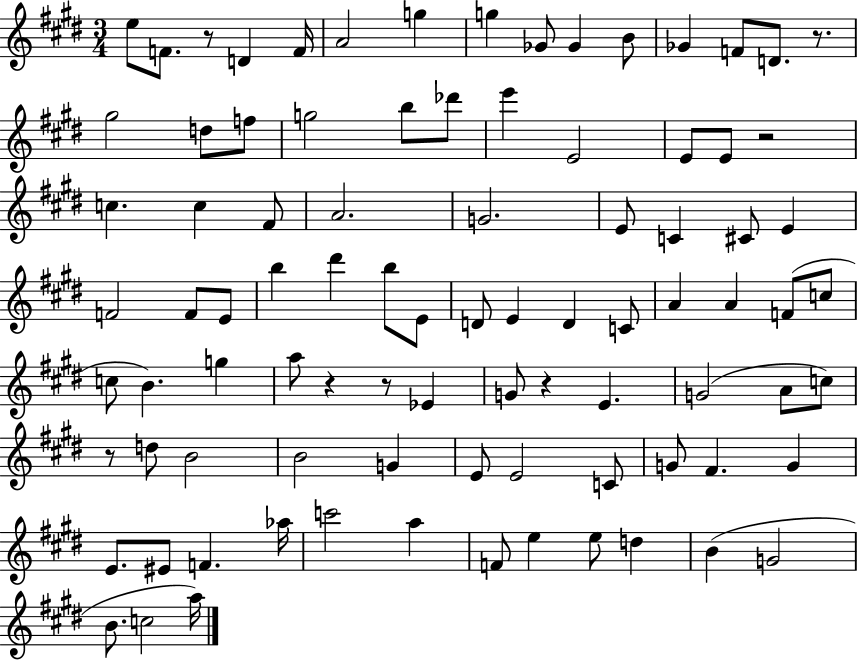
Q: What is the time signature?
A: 3/4